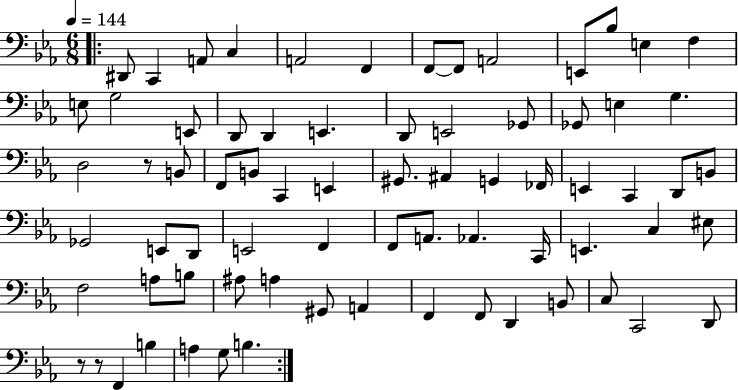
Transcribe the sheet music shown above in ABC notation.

X:1
T:
M:6/8
L:1/8
Q:1/4=144
K:Eb clef=bass
|: ^D,, C,,2 =A,, C,2 | =A,,4 F,,2 | F,,- F,, =A,,4 | =E,, B, =E,2 F,2 |
=E, G,4 =E,, | D,, D,,2 =E,,3 | D,, =E,,4 _G,, | _G,, =E,2 =G,3 |
D,4 z =B,, | F,, =B,, C,,2 =E,,2 | ^G,,3/2 ^A,,2 =G,,2 _F,,/2 | =E,,2 C,,2 D,, =B,, |
_G,,4 =E,, D,, | =E,,4 F,,2 | F,, =A,,3/2 _A,,3 C,,/2 | =E,,3 C,2 ^E, |
F,4 =A, =B, | ^A, =A,2 ^G,, =A,,2 | F,,2 F,, D,,2 =B,, | C, C,,4 D,, |
z z F,,2 =B,2 | =A,2 G, =B,3 :|